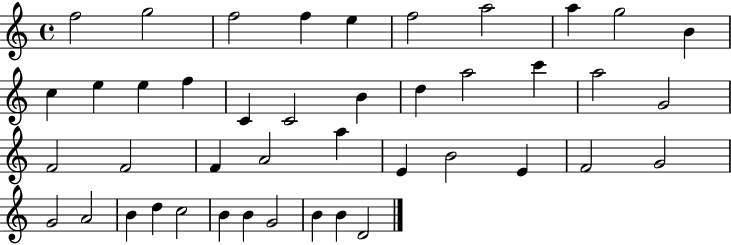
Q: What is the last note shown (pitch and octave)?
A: D4